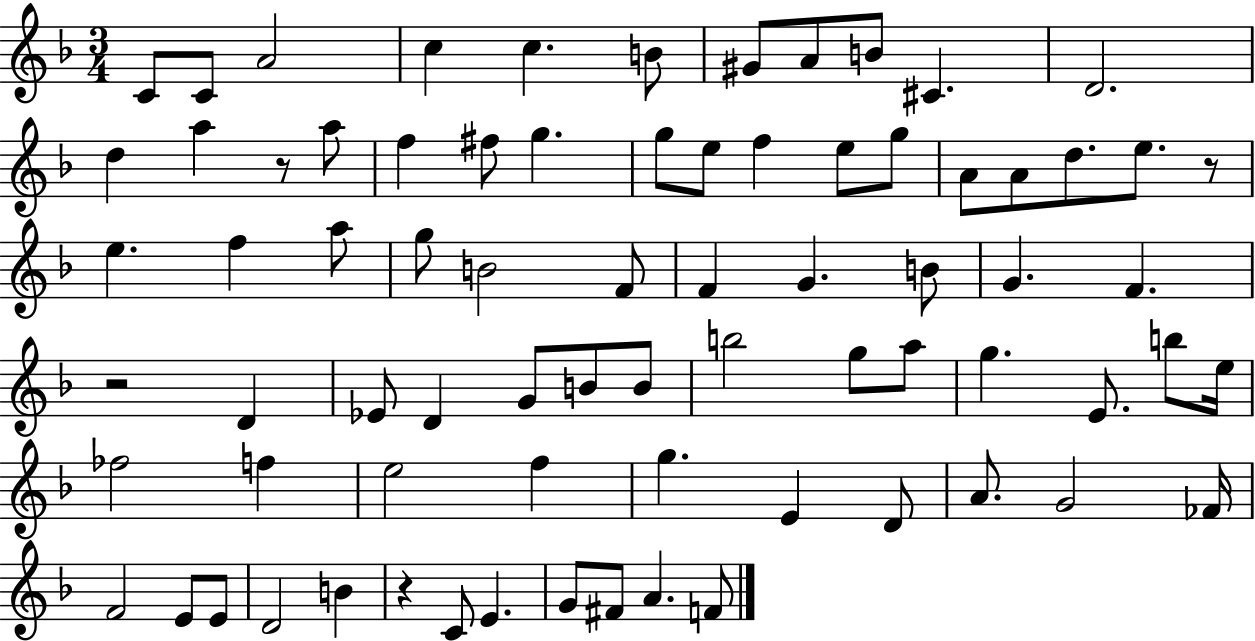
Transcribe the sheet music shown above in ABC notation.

X:1
T:
M:3/4
L:1/8
K:F
C C A4 | c2 c3 =B | ^G A =B ^C3 | D6 |
d2 a2 z a | f2 ^f g3 | g e f2 e g | A A d3/2 e3/2 z |
e3 f2 a | g =B4 F | F2 G3 =B | G3 F3 |
z4 D2 | _E D2 G =B =B | =b4 g a | g3 E3/2 =b e/2 |
_f4 =f2 | e4 f2 | g3 E2 D | A3/2 G4 _F/2 |
F4 E E | D4 =B2 | z2 C E3 | G ^F A3 =F |]